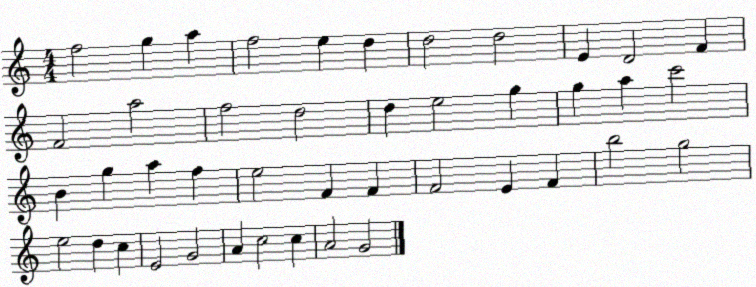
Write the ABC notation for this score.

X:1
T:
M:4/4
L:1/8
K:C
f4 g2 a2 | f4 e2 d2 | d4 d4 | E2 D4 F2 |
F4 a4 | f4 d4 | d2 e4 g2 | g2 a2 c'4 |
B2 g2 a2 f2 | e4 F2 F2 | F4 E2 F2 | b4 g4 |
e4 d2 c2 | E4 G4 | A2 c4 c2 | A4 G4 |]